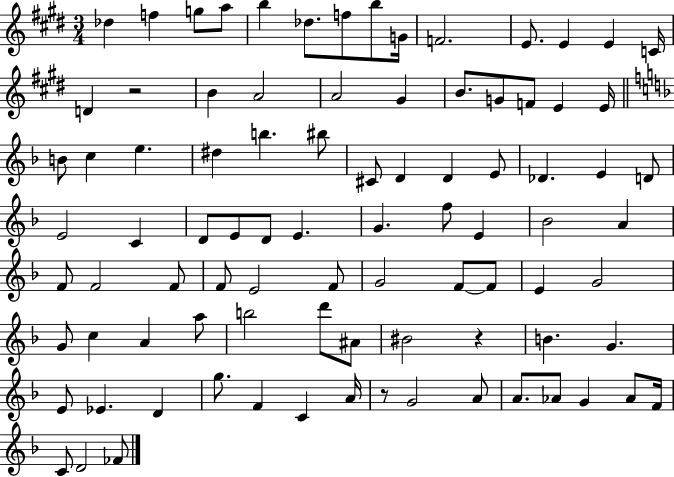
Db5/q F5/q G5/e A5/e B5/q Db5/e. F5/e B5/e G4/s F4/h. E4/e. E4/q E4/q C4/s D4/q R/h B4/q A4/h A4/h G#4/q B4/e. G4/e F4/e E4/q E4/s B4/e C5/q E5/q. D#5/q B5/q. B#5/e C#4/e D4/q D4/q E4/e Db4/q. E4/q D4/e E4/h C4/q D4/e E4/e D4/e E4/q. G4/q. F5/e E4/q Bb4/h A4/q F4/e F4/h F4/e F4/e E4/h F4/e G4/h F4/e F4/e E4/q G4/h G4/e C5/q A4/q A5/e B5/h D6/e A#4/e B#4/h R/q B4/q. G4/q. E4/e Eb4/q. D4/q G5/e. F4/q C4/q A4/s R/e G4/h A4/e A4/e. Ab4/e G4/q Ab4/e F4/s C4/e D4/h Fb4/e